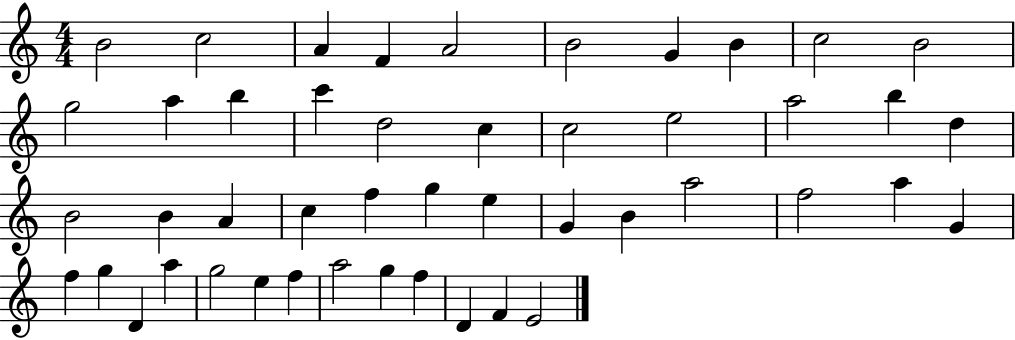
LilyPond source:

{
  \clef treble
  \numericTimeSignature
  \time 4/4
  \key c \major
  b'2 c''2 | a'4 f'4 a'2 | b'2 g'4 b'4 | c''2 b'2 | \break g''2 a''4 b''4 | c'''4 d''2 c''4 | c''2 e''2 | a''2 b''4 d''4 | \break b'2 b'4 a'4 | c''4 f''4 g''4 e''4 | g'4 b'4 a''2 | f''2 a''4 g'4 | \break f''4 g''4 d'4 a''4 | g''2 e''4 f''4 | a''2 g''4 f''4 | d'4 f'4 e'2 | \break \bar "|."
}